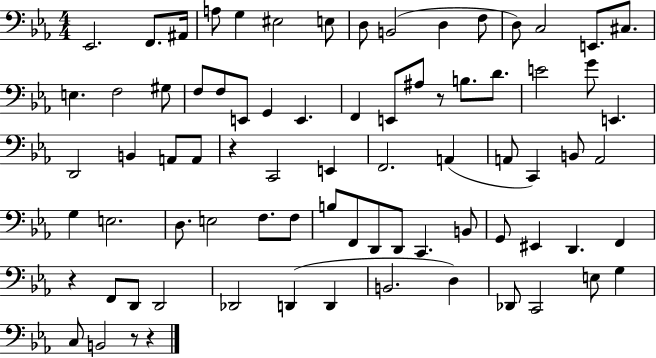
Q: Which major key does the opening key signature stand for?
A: Eb major